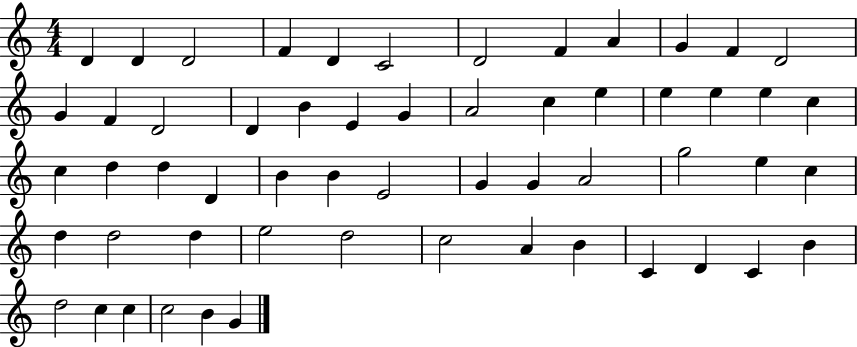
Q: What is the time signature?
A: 4/4